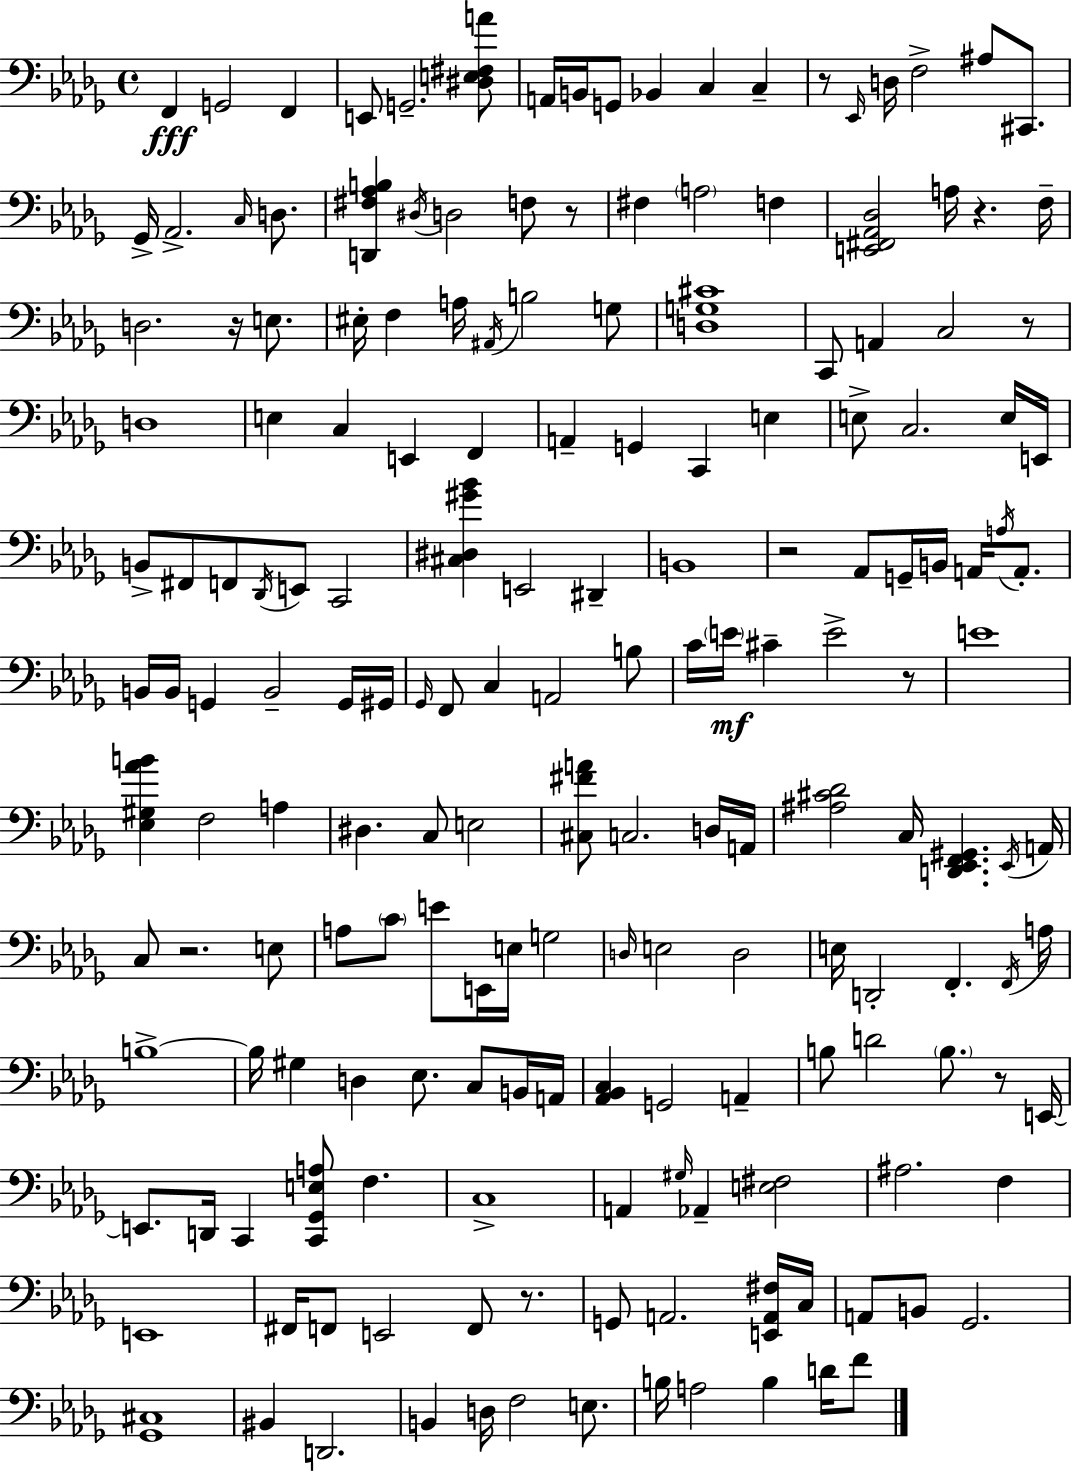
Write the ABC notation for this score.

X:1
T:
M:C
L:1/8
K:Bbm clef=bass
!fff!F,,2 =G,,4 F,,2 | =E,, !tenuto!=G,,6 [^D,=E,^F,=A] | =A,,/2 =B,,/2 =G,, _B,,2 C,2 !tenuto!C,2 | z {E,,/2} =D,/2 !accent!F,4 ^A, ^C,,3/2 |
!accent!G,,/2 !accent!A,,6 {C,/2} =D,3/2 | [=D,,^F,A,=B,]2 {/^D,/2} =D,4 =F, z | ^F,2 =A,4 =F,2 | [=E,,^F,,A,,D,]4 =A,/2 z3 !tenuto!=F,/2 |
=D,6 z/2 =E,3/2 | .^E,/2 F,2 =A,/2 {/^A,,/2} =B,4 =G, | [=D,=G,^C]8 | C,, =A,,2 C,4 z |
=D,8 | =E,2 C,2 =E,,2 F,,2 | !tenuto!=A,,2 =G,,2 C,,2 =E,2 | !accent!=E, C,6 =E,/2 =E,,/2 |
!accent!=B,, ^F,, =F,, {/D,,/2} =E,, C,,4 | [^C,^D,^GB]2 =E,,4 !tenuto!^D,,2 | =B,,8 | z4 A,, !tenuto!=G,,/2 =B,,/2 =A,,/2 {/=A,/2} .=A,,3/2 |
=B,,/2 =B,,/2 =G,,2 !tenuto!=B,,4 =G,,/2 ^G,,/2 | {G,,/2} F,, C,2 =A,,4 =B, | C/2 !mf!=E/2 !tenuto!^C2 !accent!=E4 z | =E8 |
[E,^G,A=B]2 F,4 =A,2 | ^D,3 C, =E,4 | [^C,^F=A] =C,6 =D,/2 =A,,/2 | [^A,^CD]4 =C,/2 [=D,,E,,F,,^G,,]3 {/E,,/2} =A,,/2 |
C, z6 =E, | =A, C =E =E,,/2 =E,/2 =G,4 | {=D,/2} =E,4 =D,4 | =E,/2 .=D,,4 .F,,3 {/F,,/2} =A,/2 |
!accent!=B,8- | =B,/2 ^G,2 =D,2 E,3/2 C, =B,,/2 =A,,/2 | [A,,B,,C,]2 =G,,4 !tenuto!=A,,2 | =B, =D4 =B,3/2 z =E,,/2- |
=E,,3/2 =D,,/2 C,,2 [C,,G,,=E,=A,] F,3 | !accent!C,8 | =A,,2 {^G,/2} !tenuto!_A,,2 [=E,^F,]4 | ^A,6 F,2 |
=E,,8 | ^F,,/2 =F,, =E,,4 =F,, z3/2 | =G,, =A,,6 [=E,,=A,,^F,]/2 C,/2 | =A,, =B,, G,,6 |
[G,,^C,]8 | ^B,,2 =D,,6 | =B,,2 =D,/2 F,4 =E,3/2 | =B,/2 =A,4 =B,2 =D/2 F |]